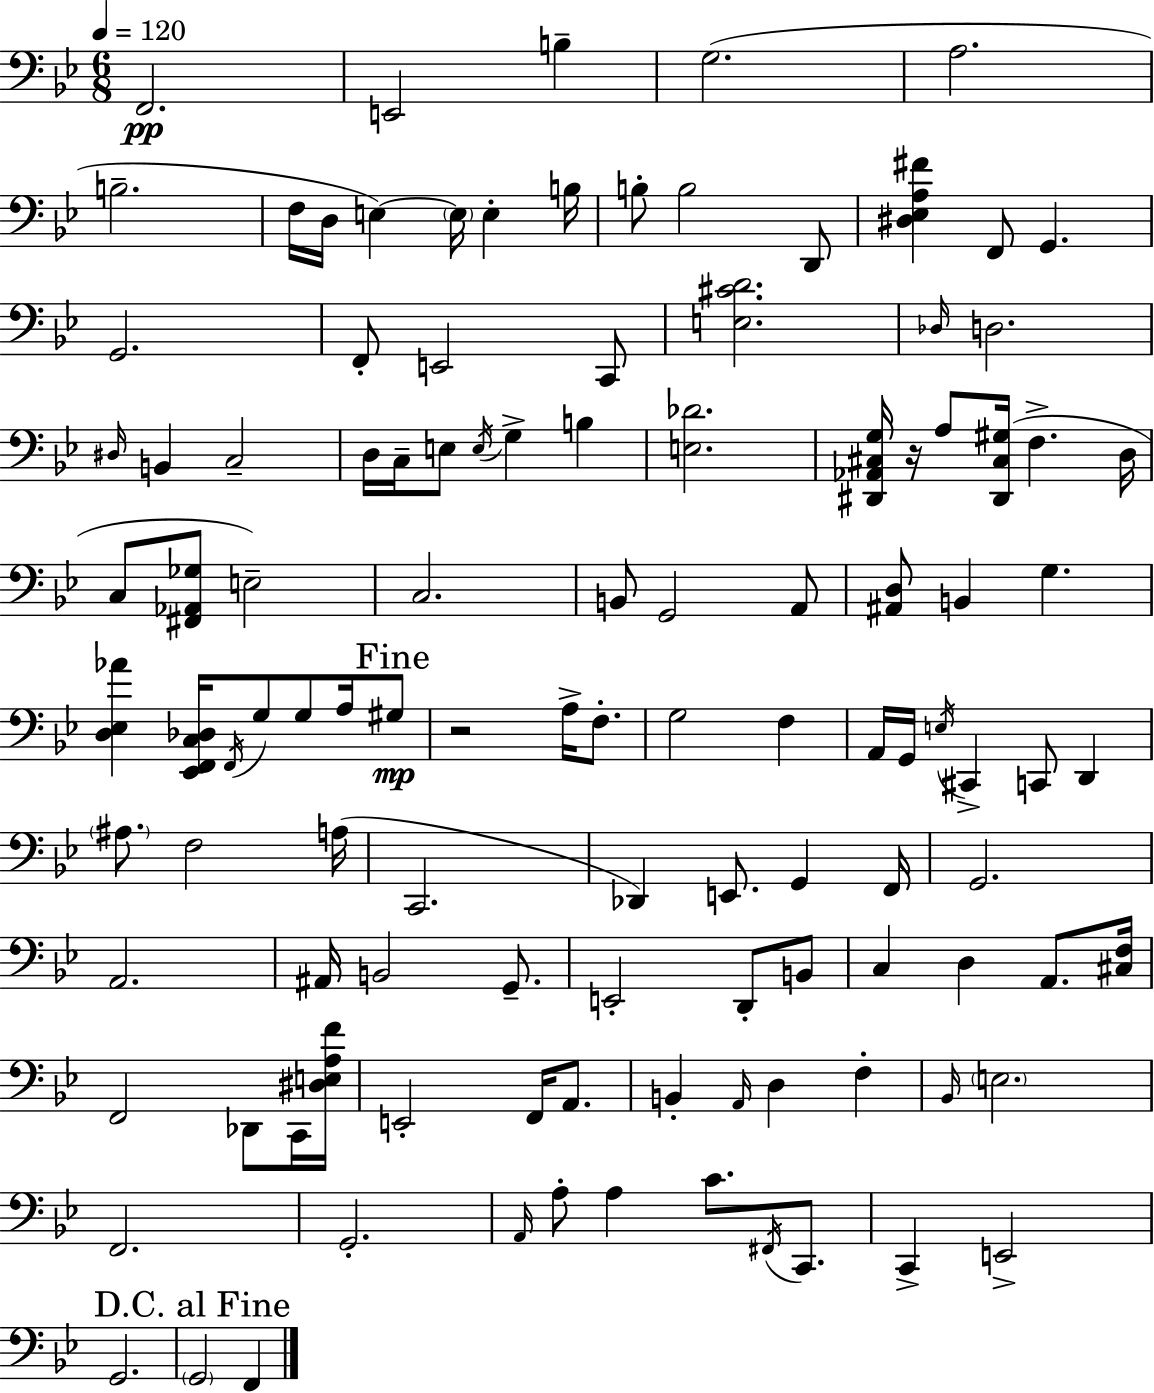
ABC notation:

X:1
T:
M:6/8
L:1/8
Q:1/4=120
K:Bb clef=bass
!pp!F,,6 | =E,,4 !tenuto!=B,2 | (G,6 | A,6 |
!tenuto!=B,6 | F,/2 D,/2 =E,2-) =E,/2 .=E,2 =B,/2 | .=B, =B,4 D,, | [^D,E,A,^F]2 =F,, G,,3 |
G,,6 | .F,, =E,,4 C,, | [=E,^CD]6 | {_D,/2} =D,6 |
{^D,/2} =B,,2 !tenuto!C,4 | D,/2 !tenuto!C,/2 =E, {/=E,/2} !accent!G,2 =B,2 | [=E,_D]6 | [^D,,_A,,^C,G,]/2 z/2 =A, ([^D,,^C,^G,]/2 !accent!F,3 =D,/2 |
C, [^F,,_A,,_G,] !tenuto!=E,4) | C,6 | =B,, G,,4 A,, | [^A,,D,] =B,,2 G,3 |
[D,E,_A]2 [E,,F,,C,_D,]/2 {/F,,/2} G, G, =A,/2 !mp!^G, "^Fine"| z4 !accent!A,/2 .F,3/2 | G,4 F,2 | A,,/2 G,,/2 {/=E,/2} !accent!^C,,2 =C,, D,,2 |
^A,3/2 F,4 (=A,/2 | C,,6 | _D,,2) =E,,3/2 G,,2 F,,/2 | G,,6 |
A,,6 | ^A,,/2 =B,,4 !tenuto!G,,3/2 | .=E,,4 .D,, =B,, | C,2 D,2 A,,3/2 [^C,F,]/2 |
F,,4 _D,, C,,/2 [^D,=E,A,F]/2 | .=E,,4 F,,/2 A,,3/2 | .=B,,2 {A,,/2} D,2 .F,2 | {B,,/2} =E,6 |
F,,6 | .G,,6 | {A,,/2} .A, A,2 C3/2 {/^F,,/2} C,,3/2 | !accent!C,,2 !accent!=E,,4 |
G,,6 | G,,4 F,,2 "^D.C. al Fine"|]